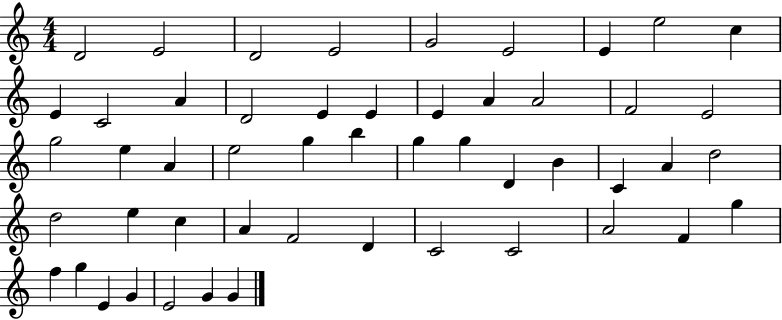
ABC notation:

X:1
T:
M:4/4
L:1/8
K:C
D4 E4 | D4 E4 | G4 E4 | E2 e4 c2 |
E2 C4 A2 | D4 E2 E2 | E2 A2 A4 | F4 E4 |
g4 e2 A2 | e4 g2 b2 | g2 g2 D2 B2 | C2 A2 d4 |
d4 e2 c2 | A2 F4 D2 | C4 C4 | A4 F2 g2 |
f2 g2 E2 G2 | E4 G2 G2 |]